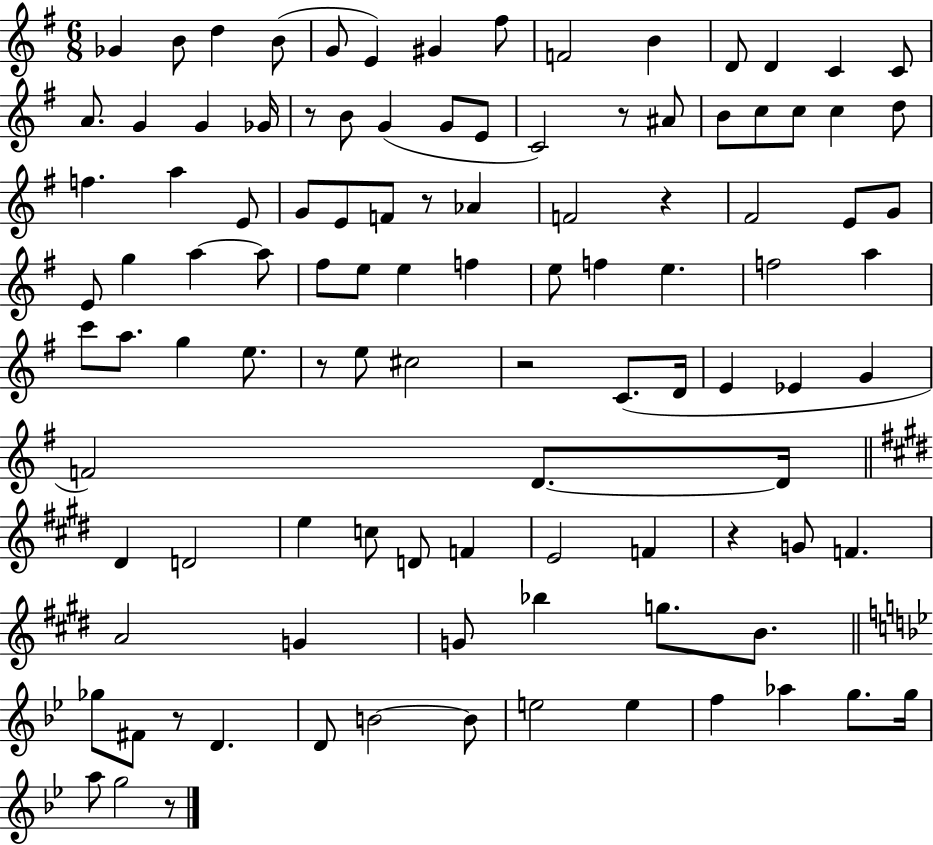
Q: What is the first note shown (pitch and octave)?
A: Gb4